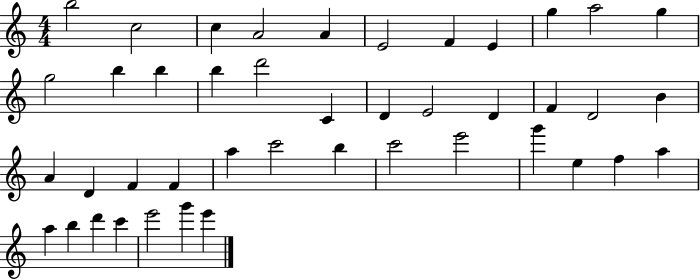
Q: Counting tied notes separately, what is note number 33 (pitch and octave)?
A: G6